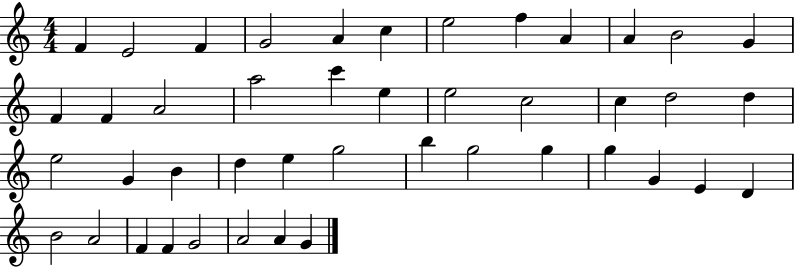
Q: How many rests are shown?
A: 0